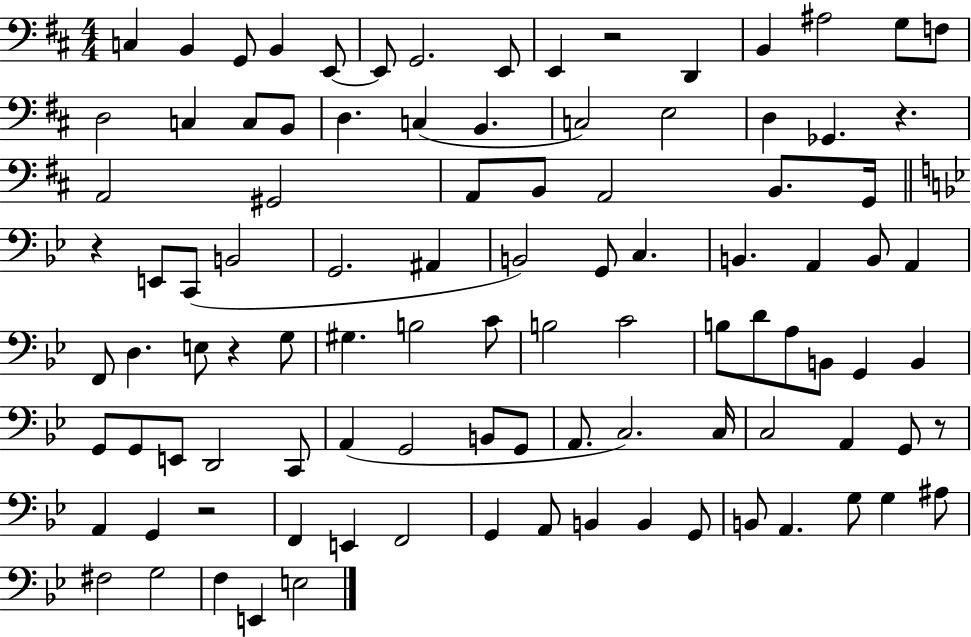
{
  \clef bass
  \numericTimeSignature
  \time 4/4
  \key d \major
  c4 b,4 g,8 b,4 e,8~ | e,8 g,2. e,8 | e,4 r2 d,4 | b,4 ais2 g8 f8 | \break d2 c4 c8 b,8 | d4. c4( b,4. | c2) e2 | d4 ges,4. r4. | \break a,2 gis,2 | a,8 b,8 a,2 b,8. g,16 | \bar "||" \break \key g \minor r4 e,8 c,8( b,2 | g,2. ais,4 | b,2) g,8 c4. | b,4. a,4 b,8 a,4 | \break f,8 d4. e8 r4 g8 | gis4. b2 c'8 | b2 c'2 | b8 d'8 a8 b,8 g,4 b,4 | \break g,8 g,8 e,8 d,2 c,8 | a,4( g,2 b,8 g,8 | a,8. c2.) c16 | c2 a,4 g,8 r8 | \break a,4 g,4 r2 | f,4 e,4 f,2 | g,4 a,8 b,4 b,4 g,8 | b,8 a,4. g8 g4 ais8 | \break fis2 g2 | f4 e,4 e2 | \bar "|."
}